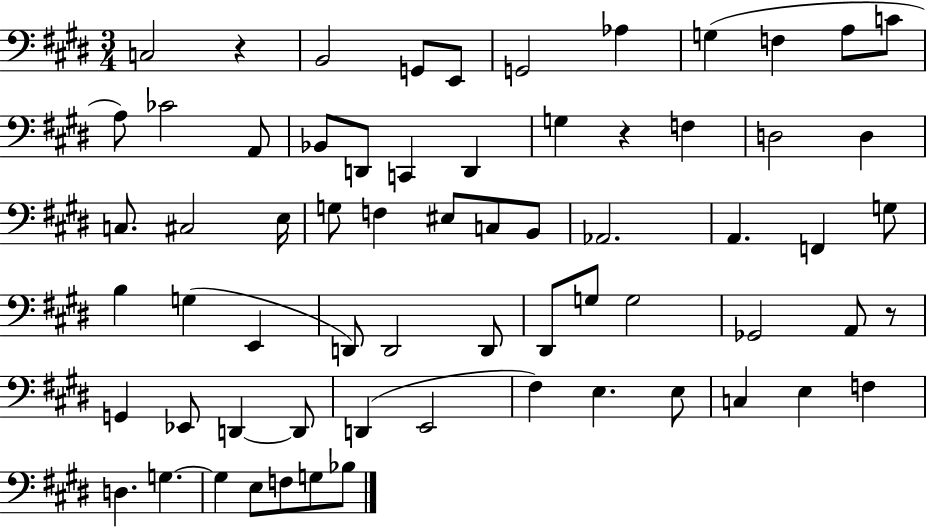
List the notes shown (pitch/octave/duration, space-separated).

C3/h R/q B2/h G2/e E2/e G2/h Ab3/q G3/q F3/q A3/e C4/e A3/e Cb4/h A2/e Bb2/e D2/e C2/q D2/q G3/q R/q F3/q D3/h D3/q C3/e. C#3/h E3/s G3/e F3/q E#3/e C3/e B2/e Ab2/h. A2/q. F2/q G3/e B3/q G3/q E2/q D2/e D2/h D2/e D#2/e G3/e G3/h Gb2/h A2/e R/e G2/q Eb2/e D2/q D2/e D2/q E2/h F#3/q E3/q. E3/e C3/q E3/q F3/q D3/q. G3/q. G3/q E3/e F3/e G3/e Bb3/e